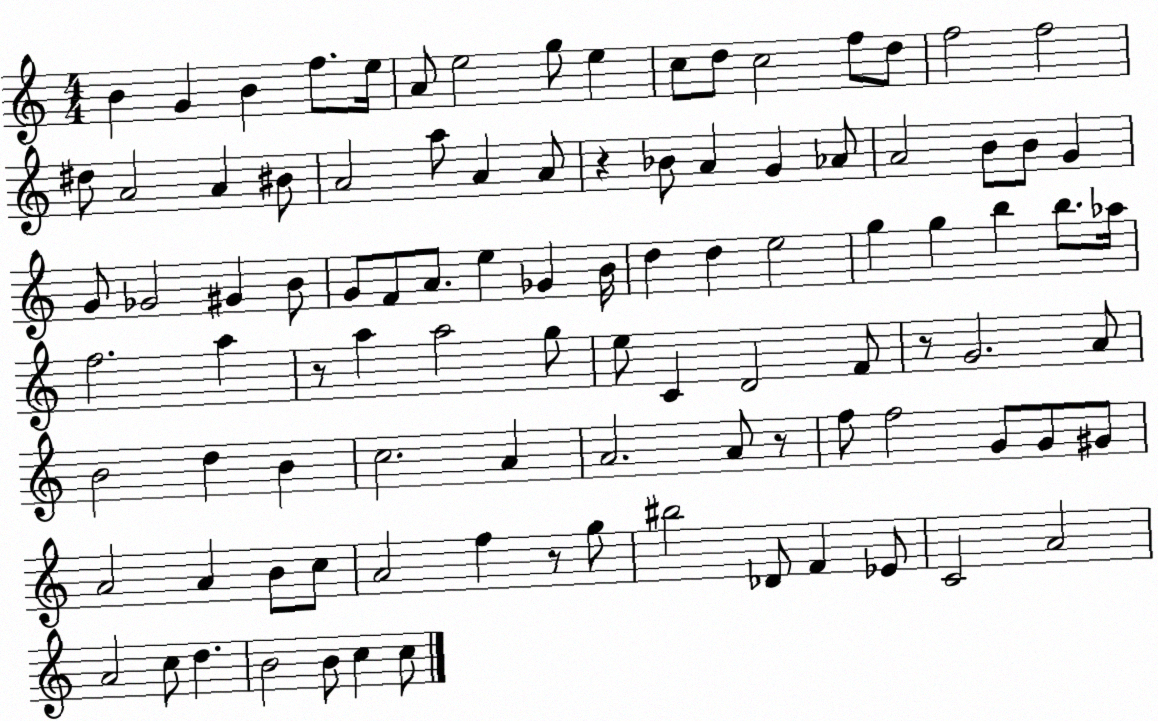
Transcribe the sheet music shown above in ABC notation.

X:1
T:
M:4/4
L:1/8
K:C
B2 G2 B2 f3/2 e/2 | A e4 g e2 | c d c4 f d | f4 f4 |
^d A4 A2 ^B | A4 a A2 A | z2 _B A2 G2 _A | A4 B B G2 |
G _G4 ^G2 B | G F A3/2 e2 _G2 B/2 | d2 d2 e4 | g2 g2 b2 b3/2 _a/2 |
f6 a2 | z a2 a4 g | e C2 D4 F | z G6 A |
B4 d2 B2 | c6 A2 | A6 A z | f f4 G G ^G |
A4 A2 B c | A4 f2 z g | ^b4 _D F2 _E | C4 A4 |
A4 c d3 | B4 B c2 c |]